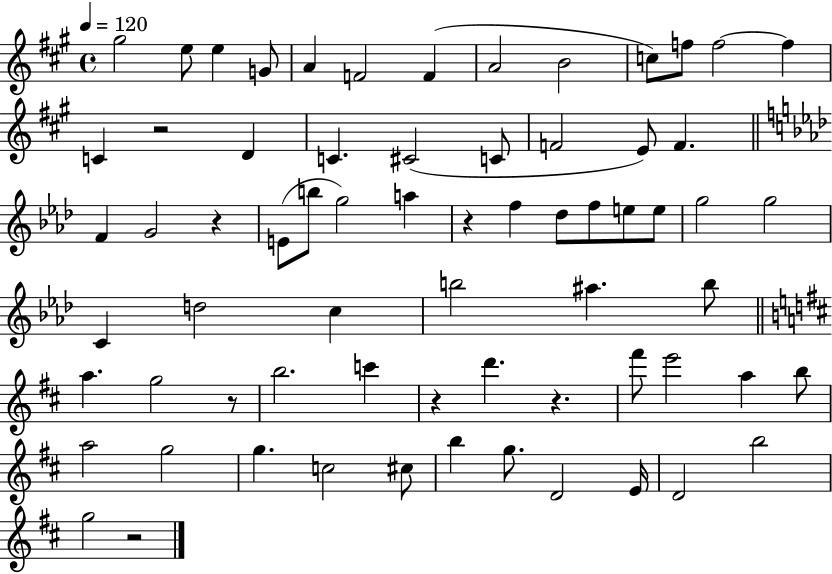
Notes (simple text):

G#5/h E5/e E5/q G4/e A4/q F4/h F4/q A4/h B4/h C5/e F5/e F5/h F5/q C4/q R/h D4/q C4/q. C#4/h C4/e F4/h E4/e F4/q. F4/q G4/h R/q E4/e B5/e G5/h A5/q R/q F5/q Db5/e F5/e E5/e E5/e G5/h G5/h C4/q D5/h C5/q B5/h A#5/q. B5/e A5/q. G5/h R/e B5/h. C6/q R/q D6/q. R/q. F#6/e E6/h A5/q B5/e A5/h G5/h G5/q. C5/h C#5/e B5/q G5/e. D4/h E4/s D4/h B5/h G5/h R/h